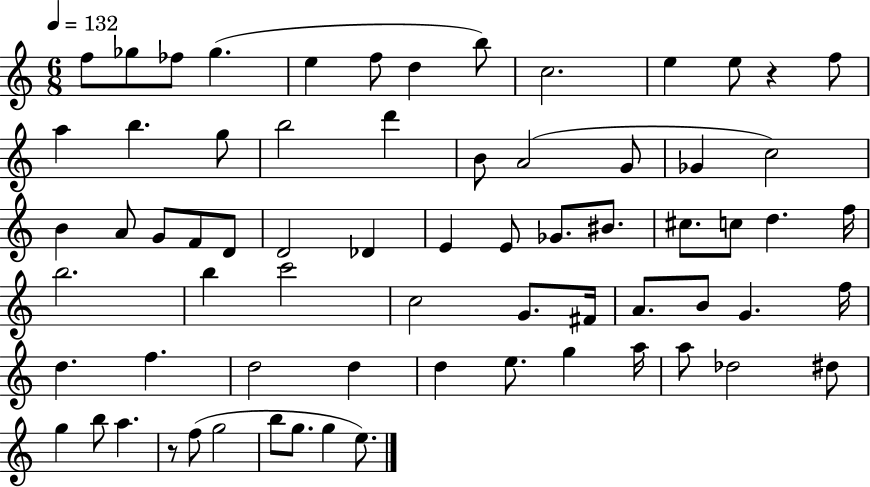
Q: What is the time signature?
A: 6/8